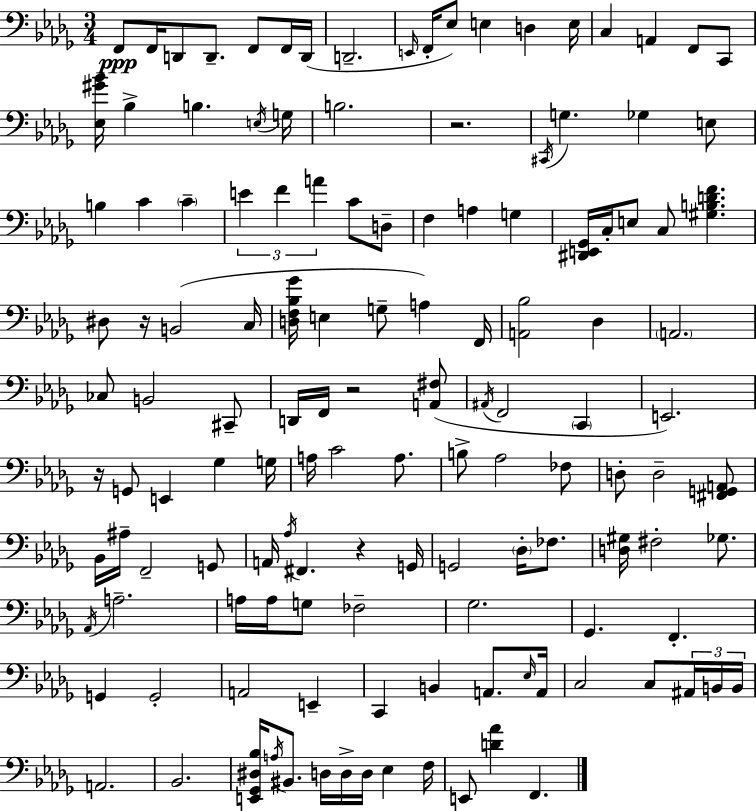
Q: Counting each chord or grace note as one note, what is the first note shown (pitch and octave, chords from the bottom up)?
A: F2